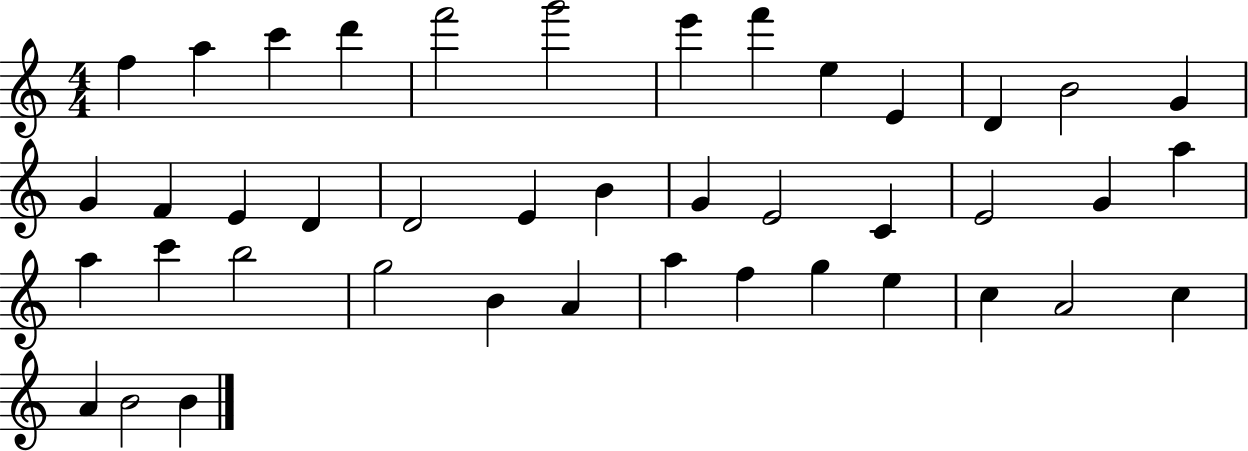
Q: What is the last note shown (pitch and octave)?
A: B4